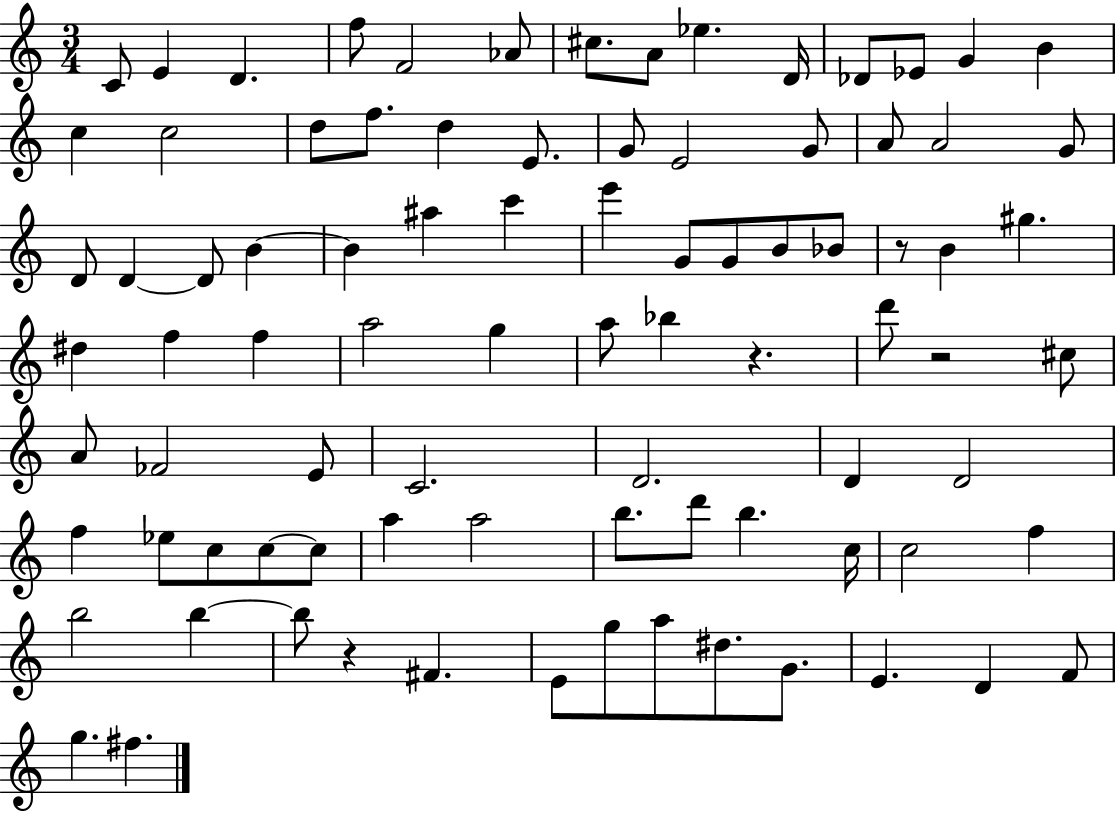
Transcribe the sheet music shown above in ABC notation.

X:1
T:
M:3/4
L:1/8
K:C
C E2 D3 | f F4 _A | ^c3/2 A _e3 D/2 | _D _E G2 B2 |
c2 c4 | d f3/2 d2 E3/2 | G E4 G | A A4 G |
D D2- D B2- | B2 ^a2 c'2 | e'2 G G B _B | z B2 ^g3 |
^d2 f2 f2 | a4 g2 | a _b2 z3 | d' z4 ^c |
A _F4 E | C6 | D6 | D2 D4 |
f2 _e c c- c | a2 a4 | b3/2 d' b3 c/2 | c4 f2 |
b4 b2- | b z2 ^F3 | E g a ^d3/2 G3/2 | E3 D2 F |
g3 ^f3 |]